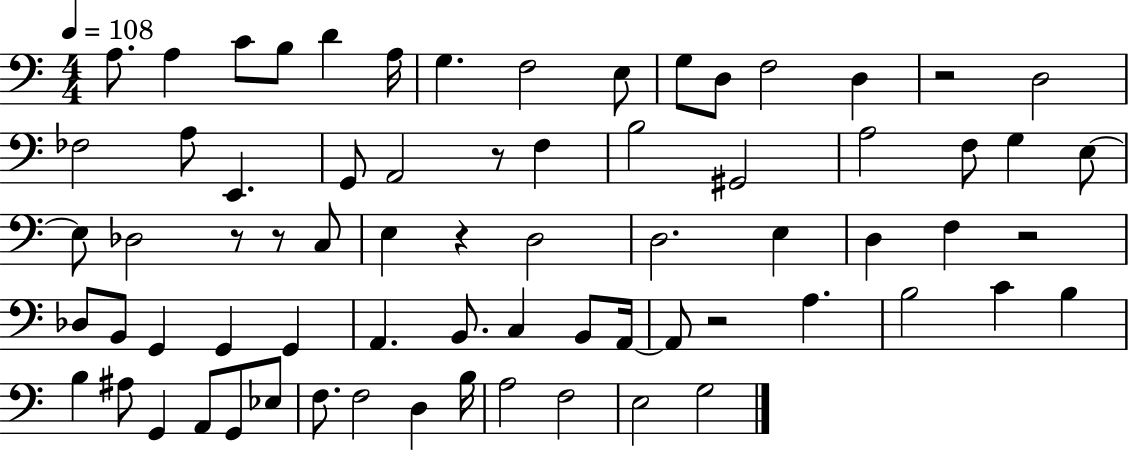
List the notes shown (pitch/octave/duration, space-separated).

A3/e. A3/q C4/e B3/e D4/q A3/s G3/q. F3/h E3/e G3/e D3/e F3/h D3/q R/h D3/h Fb3/h A3/e E2/q. G2/e A2/h R/e F3/q B3/h G#2/h A3/h F3/e G3/q E3/e E3/e Db3/h R/e R/e C3/e E3/q R/q D3/h D3/h. E3/q D3/q F3/q R/h Db3/e B2/e G2/q G2/q G2/q A2/q. B2/e. C3/q B2/e A2/s A2/e R/h A3/q. B3/h C4/q B3/q B3/q A#3/e G2/q A2/e G2/e Eb3/e F3/e. F3/h D3/q B3/s A3/h F3/h E3/h G3/h